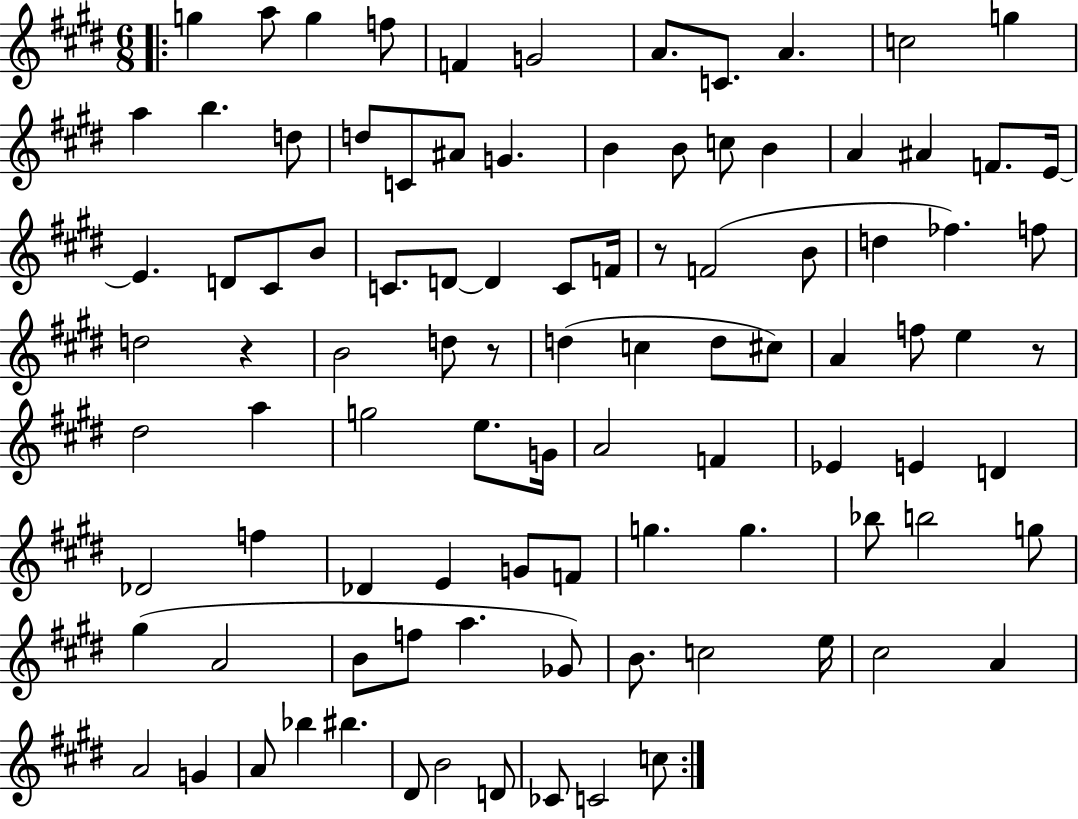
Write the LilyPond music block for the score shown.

{
  \clef treble
  \numericTimeSignature
  \time 6/8
  \key e \major
  \repeat volta 2 { \bar ".|:" g''4 a''8 g''4 f''8 | f'4 g'2 | a'8. c'8. a'4. | c''2 g''4 | \break a''4 b''4. d''8 | d''8 c'8 ais'8 g'4. | b'4 b'8 c''8 b'4 | a'4 ais'4 f'8. e'16~ | \break e'4. d'8 cis'8 b'8 | c'8. d'8~ d'4 c'8 f'16 | r8 f'2( b'8 | d''4 fes''4.) f''8 | \break d''2 r4 | b'2 d''8 r8 | d''4( c''4 d''8 cis''8) | a'4 f''8 e''4 r8 | \break dis''2 a''4 | g''2 e''8. g'16 | a'2 f'4 | ees'4 e'4 d'4 | \break des'2 f''4 | des'4 e'4 g'8 f'8 | g''4. g''4. | bes''8 b''2 g''8 | \break gis''4( a'2 | b'8 f''8 a''4. ges'8) | b'8. c''2 e''16 | cis''2 a'4 | \break a'2 g'4 | a'8 bes''4 bis''4. | dis'8 b'2 d'8 | ces'8 c'2 c''8 | \break }
}